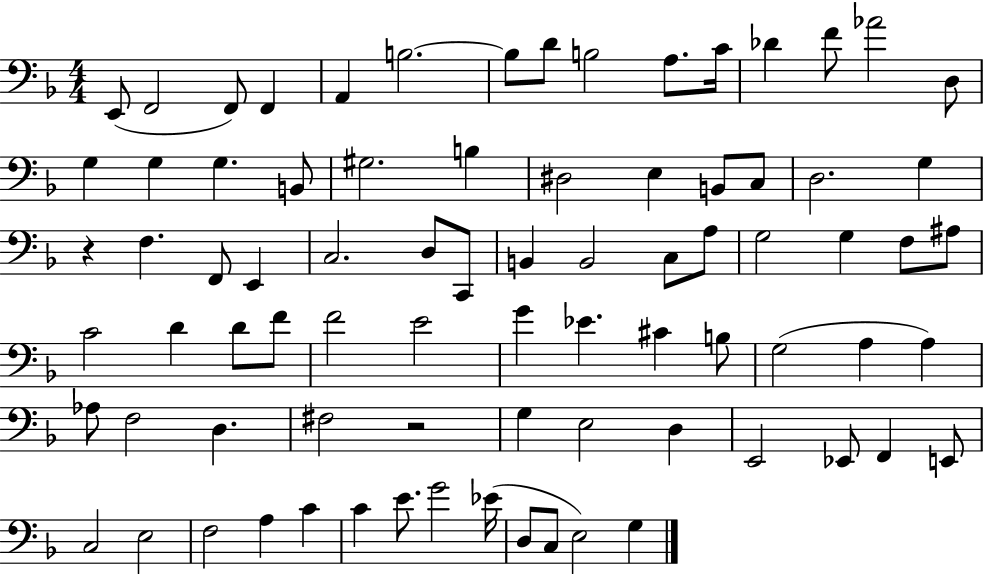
X:1
T:
M:4/4
L:1/8
K:F clef=bass
(E,, F,,4 F,,) F,,2 | A,,2 =B,6- | =B, D =B,4 A,3/2 C/2 | _D2 F _A4 =D, |
G,2 G,2 G,3 =B,, | ^G,6 =B,2 | ^D,4 E,2 =B,, C, | D,6 G,2 |
z2 F,3 F,, E,,2 | C,6 D, C,, | =B,,2 =B,,4 C, A, | G,4 G,2 F, ^A, |
C4 D2 D F | F4 E4 | G2 _E3 ^C2 =B, | (G,4 A,2 A,2) |
_A, F,4 D,3 | ^F,4 z4 | G,2 E,4 D,2 | E,,4 _E,, F,,2 =E,, |
C,4 E,4 | F,4 A,2 C2 | C2 E3/2 G4 (_E/2 | D, C, E,4) G,2 |]